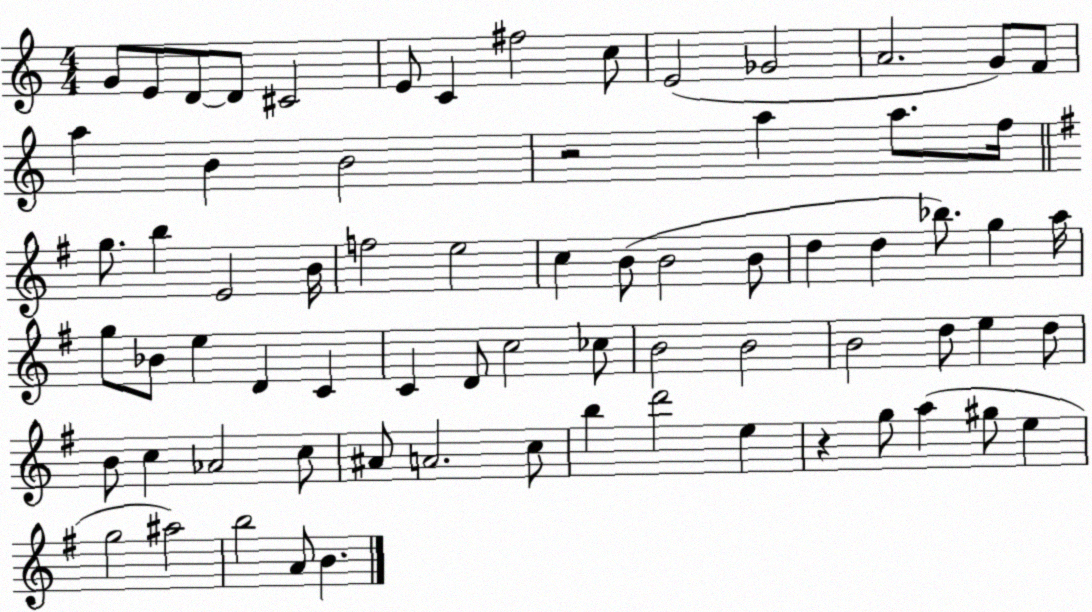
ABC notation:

X:1
T:
M:4/4
L:1/8
K:C
G E D- D ^C4 | E C2 ^f4 c | (E4 _G4 | A6 G) F |
a2 B2 B4 | z4 a2 a3/2 f/2 ||
K:G
g3/2 b2 E4 B/2 | =f4 e4 | c2 (B B4 B | d2 d2 _b3/2) g2 a/2 |
g _B e2 D2 C2 | C2 D c4 _c | B4 B4 | B4 d e2 d |
B c2 _A4 c | ^A =A6 c | b2 d'4 e2 | z2 g (a2 ^g e2 |
g4 ^a4) | b4 A B3 |]